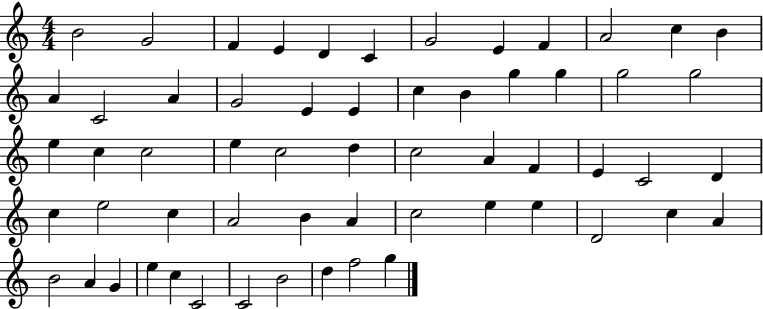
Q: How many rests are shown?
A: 0